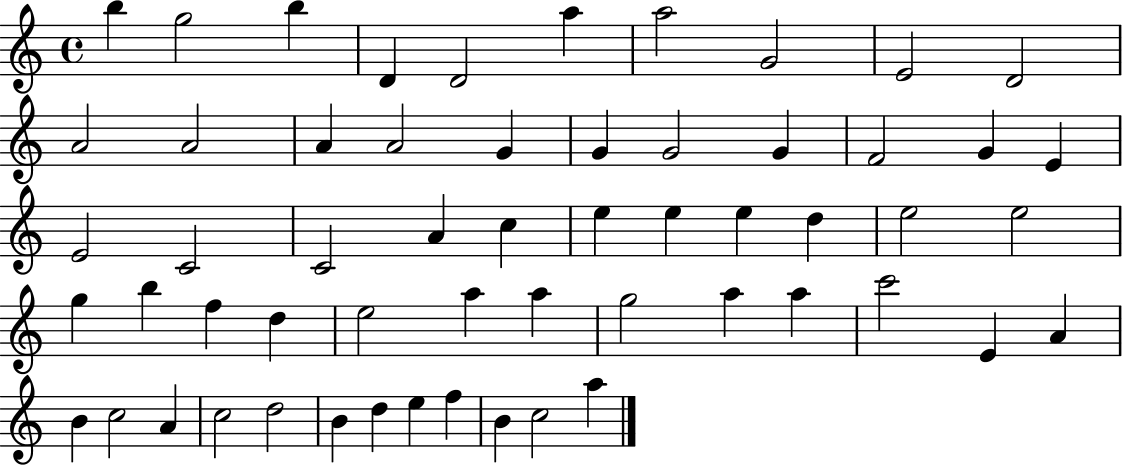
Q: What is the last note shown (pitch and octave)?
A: A5